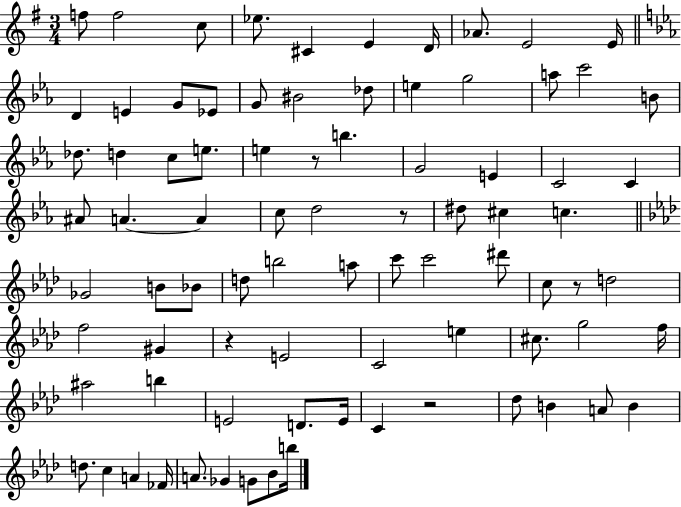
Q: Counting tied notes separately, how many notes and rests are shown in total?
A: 83